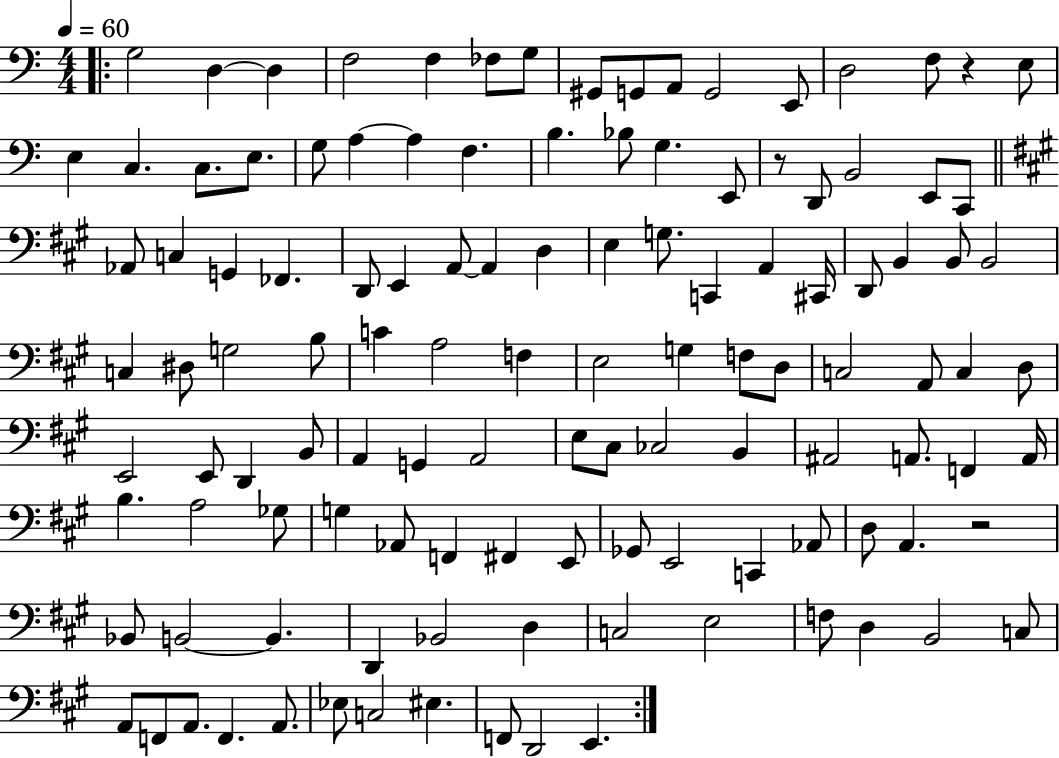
X:1
T:
M:4/4
L:1/8
Q:1/4=60
K:C clef=bass
|: G,4 D,2- D,2 | F,4 F,2 _F, G, | ^G,, =G,, A,, =G,,4 E,, | D,4 F, z2 E, |
E,2 C,3 C,3/2 E,3/2 | G, A,2- A,2 F,3 | B,3 _B, G,3 E,, | z D,, B,,4 E,, C,, ||
K:A clef=bass
_A,, =C,2 =G,,2 _F,,3 | D,, E,,2 A,,- A,,2 D,2 | E,2 =G,3/2 =C,,2 A,,2 ^C,,/2 | D,, B,,2 B,, B,,4 |
=C,2 ^D, =G,4 B, | =C2 A,4 =F,2 | E,4 =G,2 =F, D, | =C,4 A,, =C,2 D, |
E,,4 E,, D,,2 B,, | A,,2 =G,,2 A,,4 | E, C, _C,4 B,,2 | ^A,,4 =A,,3/2 =F,,2 =A,,/2 |
B,3 A,4 _G, | =G,2 _A,, =F,,2 ^F,,2 E,, | _G,, E,,4 =C,,2 _A,, | D, A,,3 z4 |
_B,, =B,,4- =B,,3 | D,,2 _B,,4 D,2 | =C,4 E,4 | =F, D,2 B,,4 =C, |
A,, =F,, A,,3/2 =F,,3 A,,3/2 | _E, =C,4 ^E,3 | =F,, D,,4 E,,3 :|